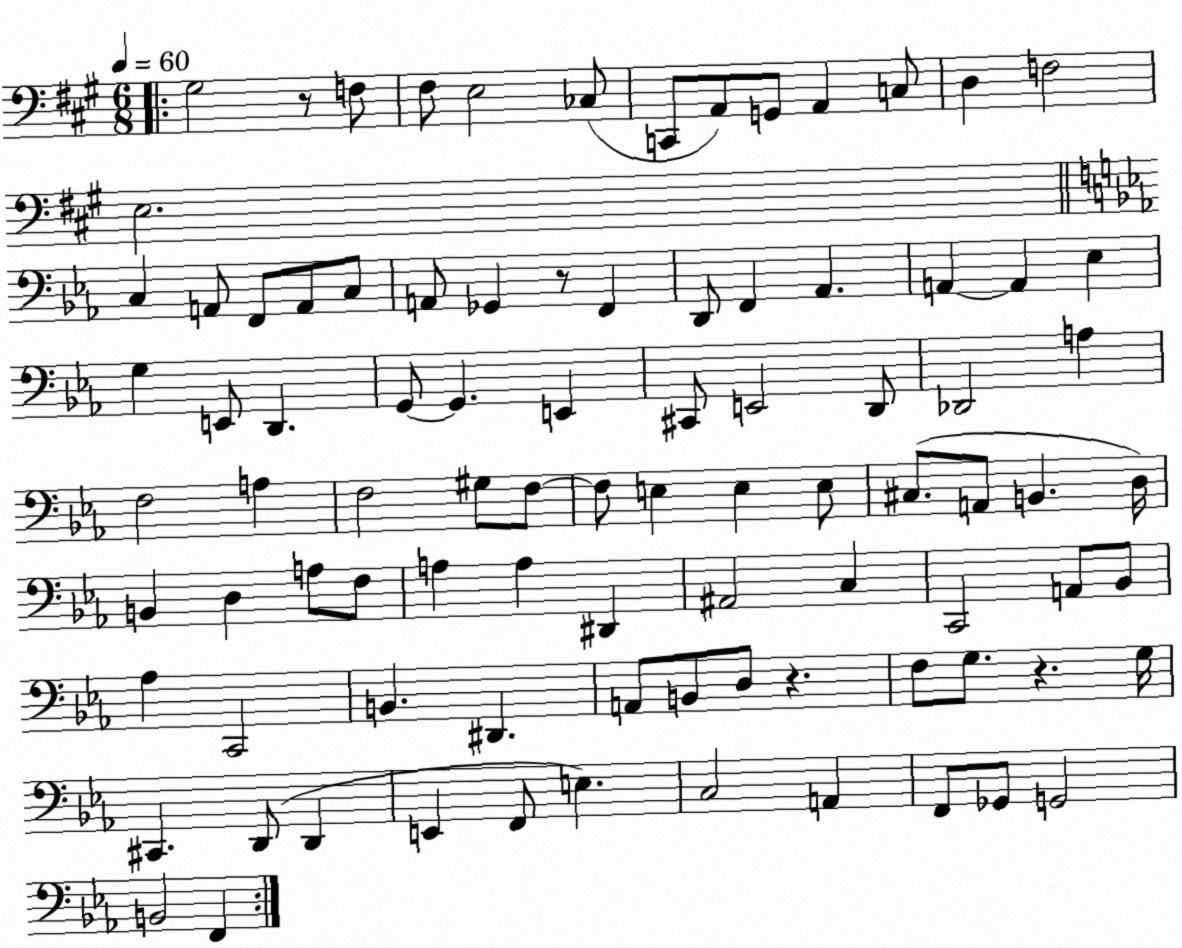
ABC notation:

X:1
T:
M:6/8
L:1/8
Q:1/4=60
K:A clef=bass
|: G,4 z =F, | F, E,4 (_C, | =C,, A,,) =G,, A,,2 =C, | D,2 =F,4 |
E,6 ||
K:Eb clef=bass
C,2 =A,, F,, =A,, C, | =A,, _G,,2 z F,,2 | D,, F,,2 A,,3 | =A,,2- =A,,2 E,2 |
G,2 =E,, D,,3 | G,,- G,,3 =E,,2 | ^C,, =E,,4 D,, | _D,,4 =A,2 |
F,4 =A,2 | F,4 ^G, F,- | F, =E,2 =E,2 =E, | (^C,3/2 =A,, =B,,3 D,/2) |
=B,,2 D,2 =A, F, | =A,2 =A,2 ^D,,2 | ^A,,4 C,2 | C,,4 =A,, B,, |
A,2 C,,4 | =B,,3 ^D,,3 | =A,, =B,, D, z3 | F, G,3/2 z3 G,/2 |
^C,,3 (D,, D,,2 | =E,,2 F,, =E,3) | C,4 =A,,2 | F,, _G,, =G,,4 |
=B,,4 F,,2 :|